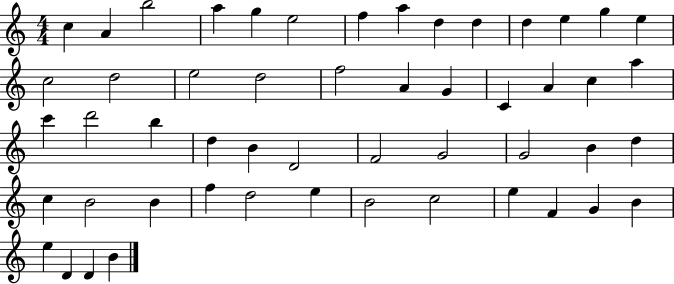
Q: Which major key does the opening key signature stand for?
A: C major